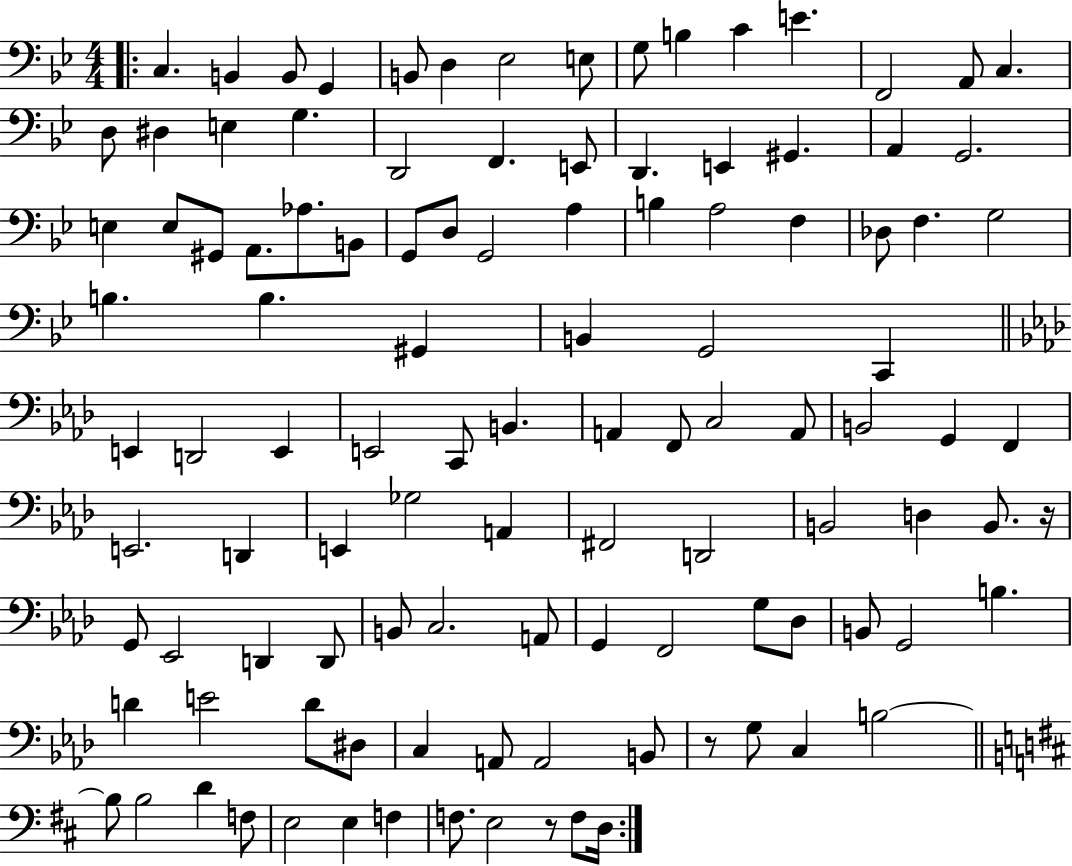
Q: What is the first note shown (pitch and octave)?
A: C3